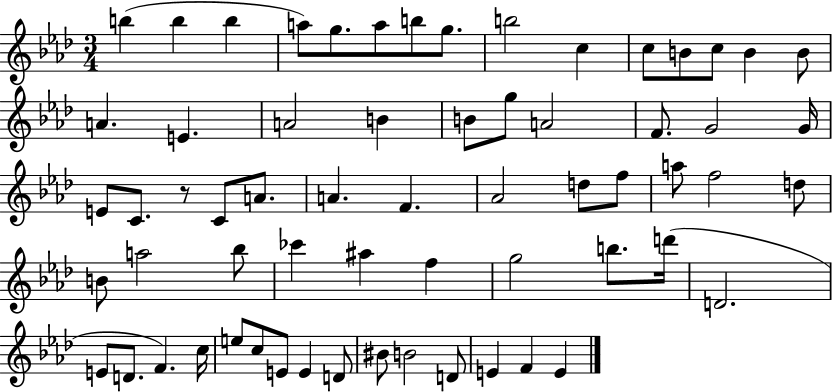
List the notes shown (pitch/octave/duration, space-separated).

B5/q B5/q B5/q A5/e G5/e. A5/e B5/e G5/e. B5/h C5/q C5/e B4/e C5/e B4/q B4/e A4/q. E4/q. A4/h B4/q B4/e G5/e A4/h F4/e. G4/h G4/s E4/e C4/e. R/e C4/e A4/e. A4/q. F4/q. Ab4/h D5/e F5/e A5/e F5/h D5/e B4/e A5/h Bb5/e Cb6/q A#5/q F5/q G5/h B5/e. D6/s D4/h. E4/e D4/e. F4/q. C5/s E5/e C5/e E4/e E4/q D4/e B#4/e B4/h D4/e E4/q F4/q E4/q